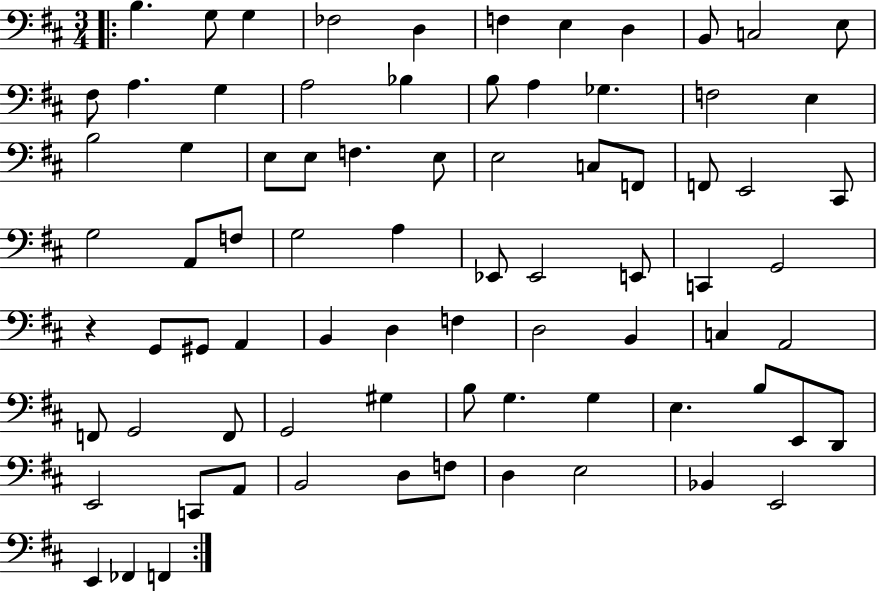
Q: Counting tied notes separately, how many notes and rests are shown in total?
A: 79